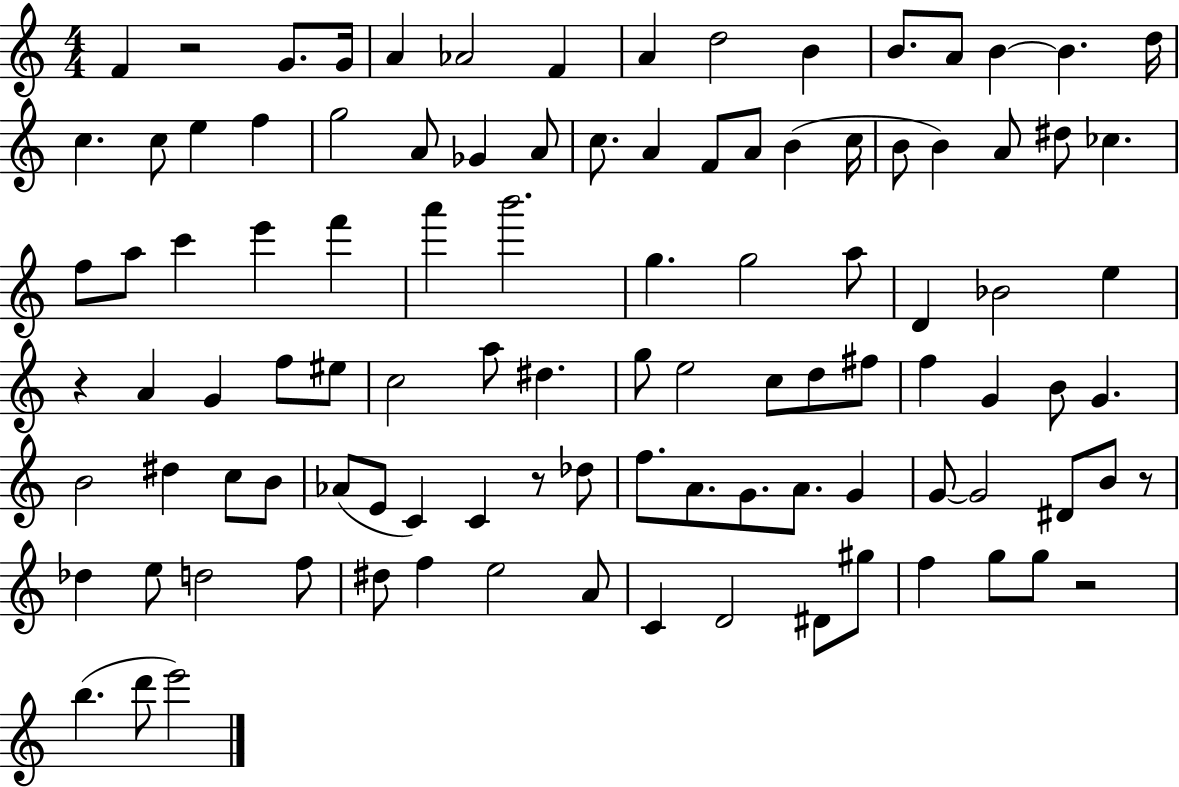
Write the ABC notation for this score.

X:1
T:
M:4/4
L:1/8
K:C
F2 z4 G3/2 G/2 | A2 _A4 F2 | A2 d4 B2 | B3/2 A B2- B3 d/2 |
c3 c e2 f2 | g4 A _G2 A | c3/2 A2 F A (B2 c/2 | B B2) A ^d _c3 |
f a c'2 e'2 f'2 | a'2 b'6 | g3 g4 a | D2 _B4 e2 |
z2 A2 G2 f ^e | c4 a ^d3 | g e4 c d ^f | f2 G2 B G3 |
B4 ^d2 c B | (_A E C2) C2 z _d | f3/2 A3/2 G3/2 A3/2 G2 | G- G4 ^D B z |
_d2 e =d4 f | ^d f2 e4 A | C2 D4 ^D ^g | f2 g g z4 |
(b3 d' e'4) |]